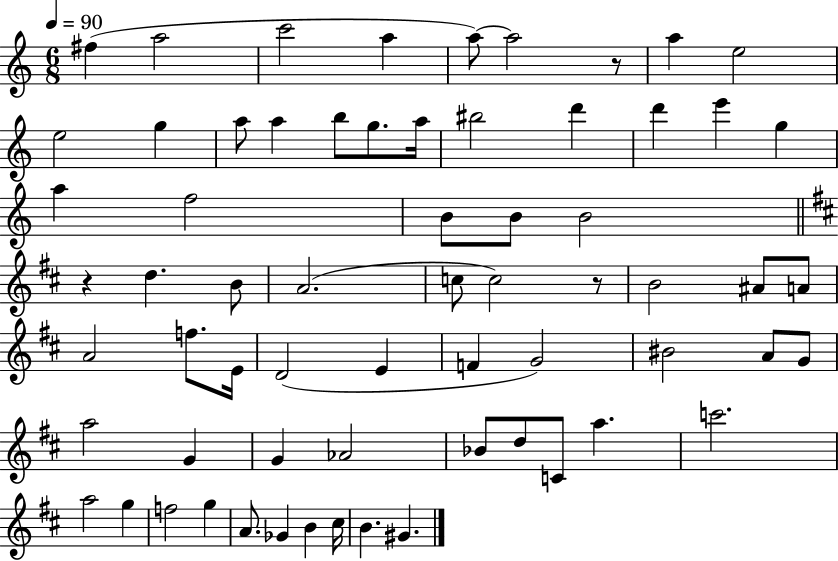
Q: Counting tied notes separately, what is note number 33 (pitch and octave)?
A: A4